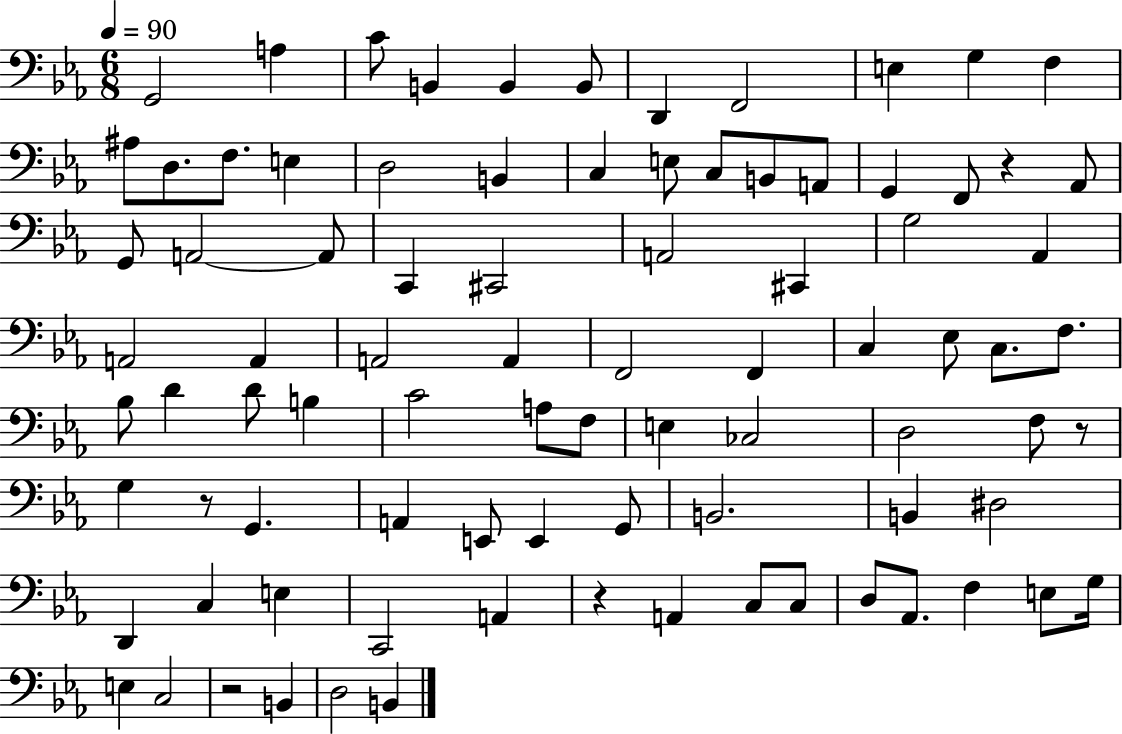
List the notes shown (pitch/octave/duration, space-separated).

G2/h A3/q C4/e B2/q B2/q B2/e D2/q F2/h E3/q G3/q F3/q A#3/e D3/e. F3/e. E3/q D3/h B2/q C3/q E3/e C3/e B2/e A2/e G2/q F2/e R/q Ab2/e G2/e A2/h A2/e C2/q C#2/h A2/h C#2/q G3/h Ab2/q A2/h A2/q A2/h A2/q F2/h F2/q C3/q Eb3/e C3/e. F3/e. Bb3/e D4/q D4/e B3/q C4/h A3/e F3/e E3/q Cb3/h D3/h F3/e R/e G3/q R/e G2/q. A2/q E2/e E2/q G2/e B2/h. B2/q D#3/h D2/q C3/q E3/q C2/h A2/q R/q A2/q C3/e C3/e D3/e Ab2/e. F3/q E3/e G3/s E3/q C3/h R/h B2/q D3/h B2/q